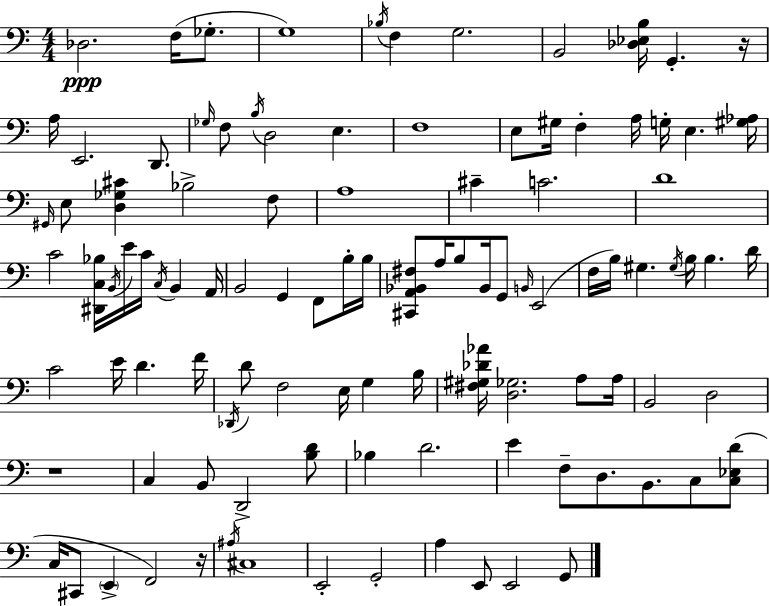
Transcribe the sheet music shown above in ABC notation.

X:1
T:
M:4/4
L:1/8
K:Am clef=bass
!ppp!_D,6 (F,/2 ._G,3/2 | G,8) | {/_B,/2} F,2 G,6 | B,,4 [_D,_E,B,]/2 .G,,3 z/2 |
A,/2 E,,6 D,,3/2 | {_G,/2} F, {/B,/2} D,4 E,3 | F,8 | E, ^G,/2 .F,2 A,/2 .=G,/2 E,3 [^G,_A,]/2 |
{^G,,/2} E, [D,_G,^C]2 !accent!_B,4 F, | A,8 | !tenuto!^C2 =C6 | D8 |
C4 [^D,,C,_B,]/2 {/=B,,/2} E/2 C/2 {/C,/2} =B,,2 A,,/2 | B,,4 G,,2 F,, .B,/2 B,/2 | [^C,,A,,_B,,^F,] A,/2 =B, _B,,/2 G,, {=B,,/2} (E,,4 | F,/2 B,/2) ^G,3 {/^G,/2} B,/2 B,3 D/2 |
C4 E/2 D3 F/2 | {/_D,,/2} =D F,4 E,/2 G,2 B,/2 | [^F,^G,_D_A]/2 [=D,_G,]6 =A, =A,/2 | B,,4 D,4 |
z8 | C,2 B,, !accent!D,,4 [B,D] | _B,2 D6 | E2 !tenuto!F, D,3/2 B,,3/2 C, ([C,_E,D] |
C,/2 ^C,, !accent!E,,2 F,,4) z/2 | {/^A,/2} ^C,8 | .E,,4 .G,,4 | A,2 E,, E,,4 G,, |]